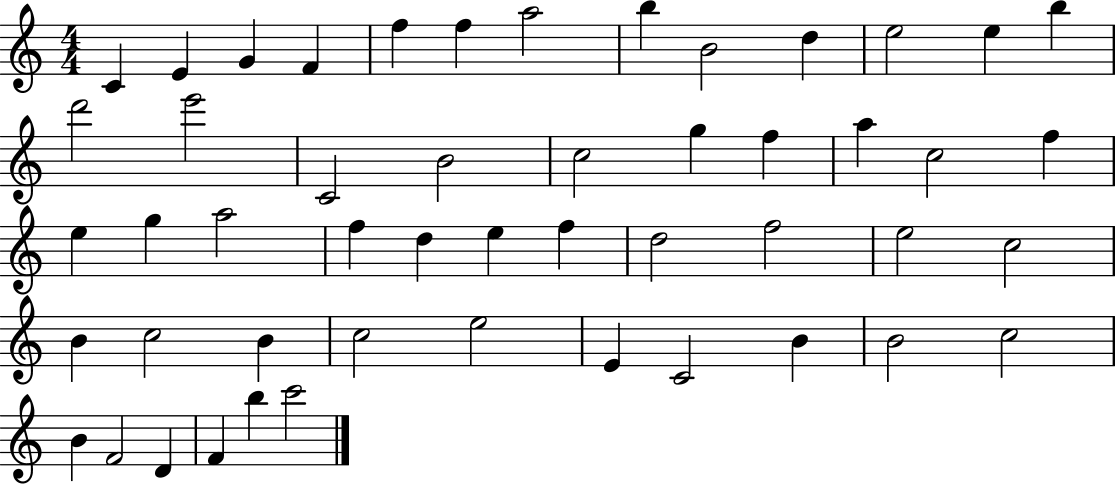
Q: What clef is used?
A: treble